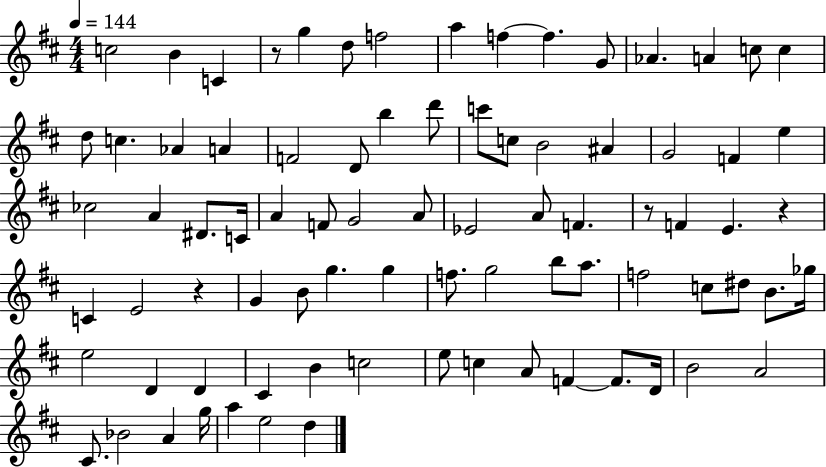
X:1
T:
M:4/4
L:1/8
Q:1/4=144
K:D
=c4 B2 =C2 | z g2 d =f4 | a2 =f2- =f3 G | _A3 =A2 =c =c2 |
d =c3 _A2 =A2 | =F4 D b2 d' | =c' =c B4 ^A2 | G4 =F2 e2 |
_c4 A2 ^D3/2 =C/2 | A2 =F G4 A | _E4 A =F3 | z =F2 E3 z2 |
=C2 E4 z2 | G2 B g3 g2 | =f3/2 g4 b a3/2 | =f4 =c ^d B3/2 _g/2 |
e4 D2 D2 | C2 B2 =c4 | e =c2 A =F2- =F3/2 D/2 | B4 A4 |
C3/2 _B4 A2 g/2 | a2 e4 d2 |]